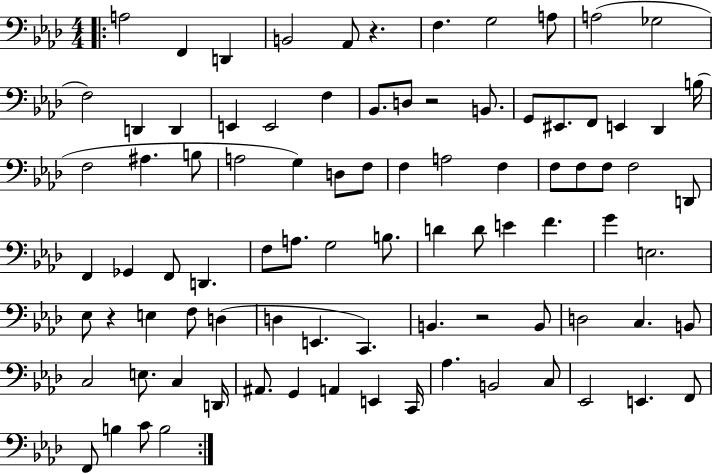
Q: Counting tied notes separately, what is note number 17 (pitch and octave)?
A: Bb2